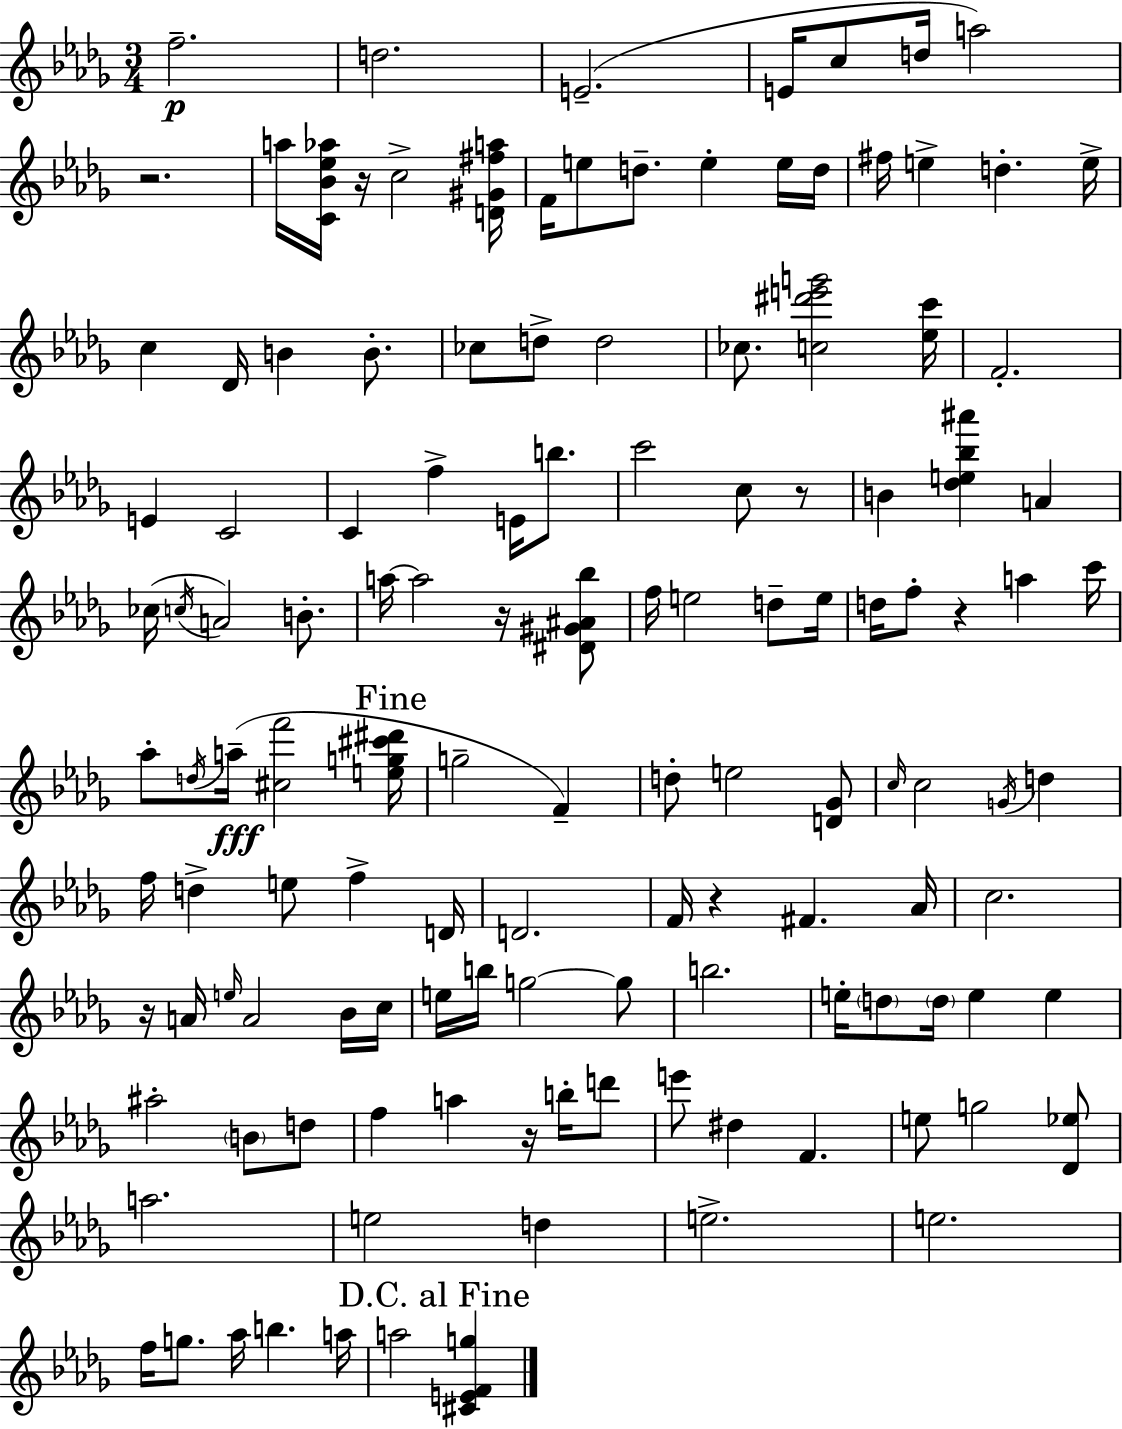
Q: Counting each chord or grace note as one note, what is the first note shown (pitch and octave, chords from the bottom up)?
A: F5